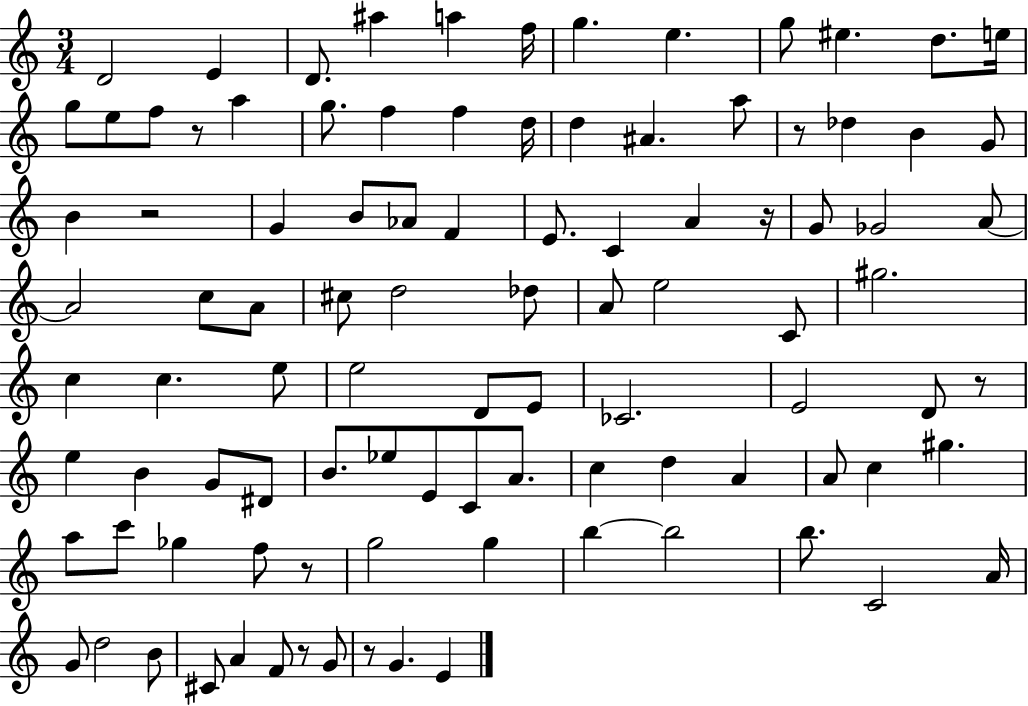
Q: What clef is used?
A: treble